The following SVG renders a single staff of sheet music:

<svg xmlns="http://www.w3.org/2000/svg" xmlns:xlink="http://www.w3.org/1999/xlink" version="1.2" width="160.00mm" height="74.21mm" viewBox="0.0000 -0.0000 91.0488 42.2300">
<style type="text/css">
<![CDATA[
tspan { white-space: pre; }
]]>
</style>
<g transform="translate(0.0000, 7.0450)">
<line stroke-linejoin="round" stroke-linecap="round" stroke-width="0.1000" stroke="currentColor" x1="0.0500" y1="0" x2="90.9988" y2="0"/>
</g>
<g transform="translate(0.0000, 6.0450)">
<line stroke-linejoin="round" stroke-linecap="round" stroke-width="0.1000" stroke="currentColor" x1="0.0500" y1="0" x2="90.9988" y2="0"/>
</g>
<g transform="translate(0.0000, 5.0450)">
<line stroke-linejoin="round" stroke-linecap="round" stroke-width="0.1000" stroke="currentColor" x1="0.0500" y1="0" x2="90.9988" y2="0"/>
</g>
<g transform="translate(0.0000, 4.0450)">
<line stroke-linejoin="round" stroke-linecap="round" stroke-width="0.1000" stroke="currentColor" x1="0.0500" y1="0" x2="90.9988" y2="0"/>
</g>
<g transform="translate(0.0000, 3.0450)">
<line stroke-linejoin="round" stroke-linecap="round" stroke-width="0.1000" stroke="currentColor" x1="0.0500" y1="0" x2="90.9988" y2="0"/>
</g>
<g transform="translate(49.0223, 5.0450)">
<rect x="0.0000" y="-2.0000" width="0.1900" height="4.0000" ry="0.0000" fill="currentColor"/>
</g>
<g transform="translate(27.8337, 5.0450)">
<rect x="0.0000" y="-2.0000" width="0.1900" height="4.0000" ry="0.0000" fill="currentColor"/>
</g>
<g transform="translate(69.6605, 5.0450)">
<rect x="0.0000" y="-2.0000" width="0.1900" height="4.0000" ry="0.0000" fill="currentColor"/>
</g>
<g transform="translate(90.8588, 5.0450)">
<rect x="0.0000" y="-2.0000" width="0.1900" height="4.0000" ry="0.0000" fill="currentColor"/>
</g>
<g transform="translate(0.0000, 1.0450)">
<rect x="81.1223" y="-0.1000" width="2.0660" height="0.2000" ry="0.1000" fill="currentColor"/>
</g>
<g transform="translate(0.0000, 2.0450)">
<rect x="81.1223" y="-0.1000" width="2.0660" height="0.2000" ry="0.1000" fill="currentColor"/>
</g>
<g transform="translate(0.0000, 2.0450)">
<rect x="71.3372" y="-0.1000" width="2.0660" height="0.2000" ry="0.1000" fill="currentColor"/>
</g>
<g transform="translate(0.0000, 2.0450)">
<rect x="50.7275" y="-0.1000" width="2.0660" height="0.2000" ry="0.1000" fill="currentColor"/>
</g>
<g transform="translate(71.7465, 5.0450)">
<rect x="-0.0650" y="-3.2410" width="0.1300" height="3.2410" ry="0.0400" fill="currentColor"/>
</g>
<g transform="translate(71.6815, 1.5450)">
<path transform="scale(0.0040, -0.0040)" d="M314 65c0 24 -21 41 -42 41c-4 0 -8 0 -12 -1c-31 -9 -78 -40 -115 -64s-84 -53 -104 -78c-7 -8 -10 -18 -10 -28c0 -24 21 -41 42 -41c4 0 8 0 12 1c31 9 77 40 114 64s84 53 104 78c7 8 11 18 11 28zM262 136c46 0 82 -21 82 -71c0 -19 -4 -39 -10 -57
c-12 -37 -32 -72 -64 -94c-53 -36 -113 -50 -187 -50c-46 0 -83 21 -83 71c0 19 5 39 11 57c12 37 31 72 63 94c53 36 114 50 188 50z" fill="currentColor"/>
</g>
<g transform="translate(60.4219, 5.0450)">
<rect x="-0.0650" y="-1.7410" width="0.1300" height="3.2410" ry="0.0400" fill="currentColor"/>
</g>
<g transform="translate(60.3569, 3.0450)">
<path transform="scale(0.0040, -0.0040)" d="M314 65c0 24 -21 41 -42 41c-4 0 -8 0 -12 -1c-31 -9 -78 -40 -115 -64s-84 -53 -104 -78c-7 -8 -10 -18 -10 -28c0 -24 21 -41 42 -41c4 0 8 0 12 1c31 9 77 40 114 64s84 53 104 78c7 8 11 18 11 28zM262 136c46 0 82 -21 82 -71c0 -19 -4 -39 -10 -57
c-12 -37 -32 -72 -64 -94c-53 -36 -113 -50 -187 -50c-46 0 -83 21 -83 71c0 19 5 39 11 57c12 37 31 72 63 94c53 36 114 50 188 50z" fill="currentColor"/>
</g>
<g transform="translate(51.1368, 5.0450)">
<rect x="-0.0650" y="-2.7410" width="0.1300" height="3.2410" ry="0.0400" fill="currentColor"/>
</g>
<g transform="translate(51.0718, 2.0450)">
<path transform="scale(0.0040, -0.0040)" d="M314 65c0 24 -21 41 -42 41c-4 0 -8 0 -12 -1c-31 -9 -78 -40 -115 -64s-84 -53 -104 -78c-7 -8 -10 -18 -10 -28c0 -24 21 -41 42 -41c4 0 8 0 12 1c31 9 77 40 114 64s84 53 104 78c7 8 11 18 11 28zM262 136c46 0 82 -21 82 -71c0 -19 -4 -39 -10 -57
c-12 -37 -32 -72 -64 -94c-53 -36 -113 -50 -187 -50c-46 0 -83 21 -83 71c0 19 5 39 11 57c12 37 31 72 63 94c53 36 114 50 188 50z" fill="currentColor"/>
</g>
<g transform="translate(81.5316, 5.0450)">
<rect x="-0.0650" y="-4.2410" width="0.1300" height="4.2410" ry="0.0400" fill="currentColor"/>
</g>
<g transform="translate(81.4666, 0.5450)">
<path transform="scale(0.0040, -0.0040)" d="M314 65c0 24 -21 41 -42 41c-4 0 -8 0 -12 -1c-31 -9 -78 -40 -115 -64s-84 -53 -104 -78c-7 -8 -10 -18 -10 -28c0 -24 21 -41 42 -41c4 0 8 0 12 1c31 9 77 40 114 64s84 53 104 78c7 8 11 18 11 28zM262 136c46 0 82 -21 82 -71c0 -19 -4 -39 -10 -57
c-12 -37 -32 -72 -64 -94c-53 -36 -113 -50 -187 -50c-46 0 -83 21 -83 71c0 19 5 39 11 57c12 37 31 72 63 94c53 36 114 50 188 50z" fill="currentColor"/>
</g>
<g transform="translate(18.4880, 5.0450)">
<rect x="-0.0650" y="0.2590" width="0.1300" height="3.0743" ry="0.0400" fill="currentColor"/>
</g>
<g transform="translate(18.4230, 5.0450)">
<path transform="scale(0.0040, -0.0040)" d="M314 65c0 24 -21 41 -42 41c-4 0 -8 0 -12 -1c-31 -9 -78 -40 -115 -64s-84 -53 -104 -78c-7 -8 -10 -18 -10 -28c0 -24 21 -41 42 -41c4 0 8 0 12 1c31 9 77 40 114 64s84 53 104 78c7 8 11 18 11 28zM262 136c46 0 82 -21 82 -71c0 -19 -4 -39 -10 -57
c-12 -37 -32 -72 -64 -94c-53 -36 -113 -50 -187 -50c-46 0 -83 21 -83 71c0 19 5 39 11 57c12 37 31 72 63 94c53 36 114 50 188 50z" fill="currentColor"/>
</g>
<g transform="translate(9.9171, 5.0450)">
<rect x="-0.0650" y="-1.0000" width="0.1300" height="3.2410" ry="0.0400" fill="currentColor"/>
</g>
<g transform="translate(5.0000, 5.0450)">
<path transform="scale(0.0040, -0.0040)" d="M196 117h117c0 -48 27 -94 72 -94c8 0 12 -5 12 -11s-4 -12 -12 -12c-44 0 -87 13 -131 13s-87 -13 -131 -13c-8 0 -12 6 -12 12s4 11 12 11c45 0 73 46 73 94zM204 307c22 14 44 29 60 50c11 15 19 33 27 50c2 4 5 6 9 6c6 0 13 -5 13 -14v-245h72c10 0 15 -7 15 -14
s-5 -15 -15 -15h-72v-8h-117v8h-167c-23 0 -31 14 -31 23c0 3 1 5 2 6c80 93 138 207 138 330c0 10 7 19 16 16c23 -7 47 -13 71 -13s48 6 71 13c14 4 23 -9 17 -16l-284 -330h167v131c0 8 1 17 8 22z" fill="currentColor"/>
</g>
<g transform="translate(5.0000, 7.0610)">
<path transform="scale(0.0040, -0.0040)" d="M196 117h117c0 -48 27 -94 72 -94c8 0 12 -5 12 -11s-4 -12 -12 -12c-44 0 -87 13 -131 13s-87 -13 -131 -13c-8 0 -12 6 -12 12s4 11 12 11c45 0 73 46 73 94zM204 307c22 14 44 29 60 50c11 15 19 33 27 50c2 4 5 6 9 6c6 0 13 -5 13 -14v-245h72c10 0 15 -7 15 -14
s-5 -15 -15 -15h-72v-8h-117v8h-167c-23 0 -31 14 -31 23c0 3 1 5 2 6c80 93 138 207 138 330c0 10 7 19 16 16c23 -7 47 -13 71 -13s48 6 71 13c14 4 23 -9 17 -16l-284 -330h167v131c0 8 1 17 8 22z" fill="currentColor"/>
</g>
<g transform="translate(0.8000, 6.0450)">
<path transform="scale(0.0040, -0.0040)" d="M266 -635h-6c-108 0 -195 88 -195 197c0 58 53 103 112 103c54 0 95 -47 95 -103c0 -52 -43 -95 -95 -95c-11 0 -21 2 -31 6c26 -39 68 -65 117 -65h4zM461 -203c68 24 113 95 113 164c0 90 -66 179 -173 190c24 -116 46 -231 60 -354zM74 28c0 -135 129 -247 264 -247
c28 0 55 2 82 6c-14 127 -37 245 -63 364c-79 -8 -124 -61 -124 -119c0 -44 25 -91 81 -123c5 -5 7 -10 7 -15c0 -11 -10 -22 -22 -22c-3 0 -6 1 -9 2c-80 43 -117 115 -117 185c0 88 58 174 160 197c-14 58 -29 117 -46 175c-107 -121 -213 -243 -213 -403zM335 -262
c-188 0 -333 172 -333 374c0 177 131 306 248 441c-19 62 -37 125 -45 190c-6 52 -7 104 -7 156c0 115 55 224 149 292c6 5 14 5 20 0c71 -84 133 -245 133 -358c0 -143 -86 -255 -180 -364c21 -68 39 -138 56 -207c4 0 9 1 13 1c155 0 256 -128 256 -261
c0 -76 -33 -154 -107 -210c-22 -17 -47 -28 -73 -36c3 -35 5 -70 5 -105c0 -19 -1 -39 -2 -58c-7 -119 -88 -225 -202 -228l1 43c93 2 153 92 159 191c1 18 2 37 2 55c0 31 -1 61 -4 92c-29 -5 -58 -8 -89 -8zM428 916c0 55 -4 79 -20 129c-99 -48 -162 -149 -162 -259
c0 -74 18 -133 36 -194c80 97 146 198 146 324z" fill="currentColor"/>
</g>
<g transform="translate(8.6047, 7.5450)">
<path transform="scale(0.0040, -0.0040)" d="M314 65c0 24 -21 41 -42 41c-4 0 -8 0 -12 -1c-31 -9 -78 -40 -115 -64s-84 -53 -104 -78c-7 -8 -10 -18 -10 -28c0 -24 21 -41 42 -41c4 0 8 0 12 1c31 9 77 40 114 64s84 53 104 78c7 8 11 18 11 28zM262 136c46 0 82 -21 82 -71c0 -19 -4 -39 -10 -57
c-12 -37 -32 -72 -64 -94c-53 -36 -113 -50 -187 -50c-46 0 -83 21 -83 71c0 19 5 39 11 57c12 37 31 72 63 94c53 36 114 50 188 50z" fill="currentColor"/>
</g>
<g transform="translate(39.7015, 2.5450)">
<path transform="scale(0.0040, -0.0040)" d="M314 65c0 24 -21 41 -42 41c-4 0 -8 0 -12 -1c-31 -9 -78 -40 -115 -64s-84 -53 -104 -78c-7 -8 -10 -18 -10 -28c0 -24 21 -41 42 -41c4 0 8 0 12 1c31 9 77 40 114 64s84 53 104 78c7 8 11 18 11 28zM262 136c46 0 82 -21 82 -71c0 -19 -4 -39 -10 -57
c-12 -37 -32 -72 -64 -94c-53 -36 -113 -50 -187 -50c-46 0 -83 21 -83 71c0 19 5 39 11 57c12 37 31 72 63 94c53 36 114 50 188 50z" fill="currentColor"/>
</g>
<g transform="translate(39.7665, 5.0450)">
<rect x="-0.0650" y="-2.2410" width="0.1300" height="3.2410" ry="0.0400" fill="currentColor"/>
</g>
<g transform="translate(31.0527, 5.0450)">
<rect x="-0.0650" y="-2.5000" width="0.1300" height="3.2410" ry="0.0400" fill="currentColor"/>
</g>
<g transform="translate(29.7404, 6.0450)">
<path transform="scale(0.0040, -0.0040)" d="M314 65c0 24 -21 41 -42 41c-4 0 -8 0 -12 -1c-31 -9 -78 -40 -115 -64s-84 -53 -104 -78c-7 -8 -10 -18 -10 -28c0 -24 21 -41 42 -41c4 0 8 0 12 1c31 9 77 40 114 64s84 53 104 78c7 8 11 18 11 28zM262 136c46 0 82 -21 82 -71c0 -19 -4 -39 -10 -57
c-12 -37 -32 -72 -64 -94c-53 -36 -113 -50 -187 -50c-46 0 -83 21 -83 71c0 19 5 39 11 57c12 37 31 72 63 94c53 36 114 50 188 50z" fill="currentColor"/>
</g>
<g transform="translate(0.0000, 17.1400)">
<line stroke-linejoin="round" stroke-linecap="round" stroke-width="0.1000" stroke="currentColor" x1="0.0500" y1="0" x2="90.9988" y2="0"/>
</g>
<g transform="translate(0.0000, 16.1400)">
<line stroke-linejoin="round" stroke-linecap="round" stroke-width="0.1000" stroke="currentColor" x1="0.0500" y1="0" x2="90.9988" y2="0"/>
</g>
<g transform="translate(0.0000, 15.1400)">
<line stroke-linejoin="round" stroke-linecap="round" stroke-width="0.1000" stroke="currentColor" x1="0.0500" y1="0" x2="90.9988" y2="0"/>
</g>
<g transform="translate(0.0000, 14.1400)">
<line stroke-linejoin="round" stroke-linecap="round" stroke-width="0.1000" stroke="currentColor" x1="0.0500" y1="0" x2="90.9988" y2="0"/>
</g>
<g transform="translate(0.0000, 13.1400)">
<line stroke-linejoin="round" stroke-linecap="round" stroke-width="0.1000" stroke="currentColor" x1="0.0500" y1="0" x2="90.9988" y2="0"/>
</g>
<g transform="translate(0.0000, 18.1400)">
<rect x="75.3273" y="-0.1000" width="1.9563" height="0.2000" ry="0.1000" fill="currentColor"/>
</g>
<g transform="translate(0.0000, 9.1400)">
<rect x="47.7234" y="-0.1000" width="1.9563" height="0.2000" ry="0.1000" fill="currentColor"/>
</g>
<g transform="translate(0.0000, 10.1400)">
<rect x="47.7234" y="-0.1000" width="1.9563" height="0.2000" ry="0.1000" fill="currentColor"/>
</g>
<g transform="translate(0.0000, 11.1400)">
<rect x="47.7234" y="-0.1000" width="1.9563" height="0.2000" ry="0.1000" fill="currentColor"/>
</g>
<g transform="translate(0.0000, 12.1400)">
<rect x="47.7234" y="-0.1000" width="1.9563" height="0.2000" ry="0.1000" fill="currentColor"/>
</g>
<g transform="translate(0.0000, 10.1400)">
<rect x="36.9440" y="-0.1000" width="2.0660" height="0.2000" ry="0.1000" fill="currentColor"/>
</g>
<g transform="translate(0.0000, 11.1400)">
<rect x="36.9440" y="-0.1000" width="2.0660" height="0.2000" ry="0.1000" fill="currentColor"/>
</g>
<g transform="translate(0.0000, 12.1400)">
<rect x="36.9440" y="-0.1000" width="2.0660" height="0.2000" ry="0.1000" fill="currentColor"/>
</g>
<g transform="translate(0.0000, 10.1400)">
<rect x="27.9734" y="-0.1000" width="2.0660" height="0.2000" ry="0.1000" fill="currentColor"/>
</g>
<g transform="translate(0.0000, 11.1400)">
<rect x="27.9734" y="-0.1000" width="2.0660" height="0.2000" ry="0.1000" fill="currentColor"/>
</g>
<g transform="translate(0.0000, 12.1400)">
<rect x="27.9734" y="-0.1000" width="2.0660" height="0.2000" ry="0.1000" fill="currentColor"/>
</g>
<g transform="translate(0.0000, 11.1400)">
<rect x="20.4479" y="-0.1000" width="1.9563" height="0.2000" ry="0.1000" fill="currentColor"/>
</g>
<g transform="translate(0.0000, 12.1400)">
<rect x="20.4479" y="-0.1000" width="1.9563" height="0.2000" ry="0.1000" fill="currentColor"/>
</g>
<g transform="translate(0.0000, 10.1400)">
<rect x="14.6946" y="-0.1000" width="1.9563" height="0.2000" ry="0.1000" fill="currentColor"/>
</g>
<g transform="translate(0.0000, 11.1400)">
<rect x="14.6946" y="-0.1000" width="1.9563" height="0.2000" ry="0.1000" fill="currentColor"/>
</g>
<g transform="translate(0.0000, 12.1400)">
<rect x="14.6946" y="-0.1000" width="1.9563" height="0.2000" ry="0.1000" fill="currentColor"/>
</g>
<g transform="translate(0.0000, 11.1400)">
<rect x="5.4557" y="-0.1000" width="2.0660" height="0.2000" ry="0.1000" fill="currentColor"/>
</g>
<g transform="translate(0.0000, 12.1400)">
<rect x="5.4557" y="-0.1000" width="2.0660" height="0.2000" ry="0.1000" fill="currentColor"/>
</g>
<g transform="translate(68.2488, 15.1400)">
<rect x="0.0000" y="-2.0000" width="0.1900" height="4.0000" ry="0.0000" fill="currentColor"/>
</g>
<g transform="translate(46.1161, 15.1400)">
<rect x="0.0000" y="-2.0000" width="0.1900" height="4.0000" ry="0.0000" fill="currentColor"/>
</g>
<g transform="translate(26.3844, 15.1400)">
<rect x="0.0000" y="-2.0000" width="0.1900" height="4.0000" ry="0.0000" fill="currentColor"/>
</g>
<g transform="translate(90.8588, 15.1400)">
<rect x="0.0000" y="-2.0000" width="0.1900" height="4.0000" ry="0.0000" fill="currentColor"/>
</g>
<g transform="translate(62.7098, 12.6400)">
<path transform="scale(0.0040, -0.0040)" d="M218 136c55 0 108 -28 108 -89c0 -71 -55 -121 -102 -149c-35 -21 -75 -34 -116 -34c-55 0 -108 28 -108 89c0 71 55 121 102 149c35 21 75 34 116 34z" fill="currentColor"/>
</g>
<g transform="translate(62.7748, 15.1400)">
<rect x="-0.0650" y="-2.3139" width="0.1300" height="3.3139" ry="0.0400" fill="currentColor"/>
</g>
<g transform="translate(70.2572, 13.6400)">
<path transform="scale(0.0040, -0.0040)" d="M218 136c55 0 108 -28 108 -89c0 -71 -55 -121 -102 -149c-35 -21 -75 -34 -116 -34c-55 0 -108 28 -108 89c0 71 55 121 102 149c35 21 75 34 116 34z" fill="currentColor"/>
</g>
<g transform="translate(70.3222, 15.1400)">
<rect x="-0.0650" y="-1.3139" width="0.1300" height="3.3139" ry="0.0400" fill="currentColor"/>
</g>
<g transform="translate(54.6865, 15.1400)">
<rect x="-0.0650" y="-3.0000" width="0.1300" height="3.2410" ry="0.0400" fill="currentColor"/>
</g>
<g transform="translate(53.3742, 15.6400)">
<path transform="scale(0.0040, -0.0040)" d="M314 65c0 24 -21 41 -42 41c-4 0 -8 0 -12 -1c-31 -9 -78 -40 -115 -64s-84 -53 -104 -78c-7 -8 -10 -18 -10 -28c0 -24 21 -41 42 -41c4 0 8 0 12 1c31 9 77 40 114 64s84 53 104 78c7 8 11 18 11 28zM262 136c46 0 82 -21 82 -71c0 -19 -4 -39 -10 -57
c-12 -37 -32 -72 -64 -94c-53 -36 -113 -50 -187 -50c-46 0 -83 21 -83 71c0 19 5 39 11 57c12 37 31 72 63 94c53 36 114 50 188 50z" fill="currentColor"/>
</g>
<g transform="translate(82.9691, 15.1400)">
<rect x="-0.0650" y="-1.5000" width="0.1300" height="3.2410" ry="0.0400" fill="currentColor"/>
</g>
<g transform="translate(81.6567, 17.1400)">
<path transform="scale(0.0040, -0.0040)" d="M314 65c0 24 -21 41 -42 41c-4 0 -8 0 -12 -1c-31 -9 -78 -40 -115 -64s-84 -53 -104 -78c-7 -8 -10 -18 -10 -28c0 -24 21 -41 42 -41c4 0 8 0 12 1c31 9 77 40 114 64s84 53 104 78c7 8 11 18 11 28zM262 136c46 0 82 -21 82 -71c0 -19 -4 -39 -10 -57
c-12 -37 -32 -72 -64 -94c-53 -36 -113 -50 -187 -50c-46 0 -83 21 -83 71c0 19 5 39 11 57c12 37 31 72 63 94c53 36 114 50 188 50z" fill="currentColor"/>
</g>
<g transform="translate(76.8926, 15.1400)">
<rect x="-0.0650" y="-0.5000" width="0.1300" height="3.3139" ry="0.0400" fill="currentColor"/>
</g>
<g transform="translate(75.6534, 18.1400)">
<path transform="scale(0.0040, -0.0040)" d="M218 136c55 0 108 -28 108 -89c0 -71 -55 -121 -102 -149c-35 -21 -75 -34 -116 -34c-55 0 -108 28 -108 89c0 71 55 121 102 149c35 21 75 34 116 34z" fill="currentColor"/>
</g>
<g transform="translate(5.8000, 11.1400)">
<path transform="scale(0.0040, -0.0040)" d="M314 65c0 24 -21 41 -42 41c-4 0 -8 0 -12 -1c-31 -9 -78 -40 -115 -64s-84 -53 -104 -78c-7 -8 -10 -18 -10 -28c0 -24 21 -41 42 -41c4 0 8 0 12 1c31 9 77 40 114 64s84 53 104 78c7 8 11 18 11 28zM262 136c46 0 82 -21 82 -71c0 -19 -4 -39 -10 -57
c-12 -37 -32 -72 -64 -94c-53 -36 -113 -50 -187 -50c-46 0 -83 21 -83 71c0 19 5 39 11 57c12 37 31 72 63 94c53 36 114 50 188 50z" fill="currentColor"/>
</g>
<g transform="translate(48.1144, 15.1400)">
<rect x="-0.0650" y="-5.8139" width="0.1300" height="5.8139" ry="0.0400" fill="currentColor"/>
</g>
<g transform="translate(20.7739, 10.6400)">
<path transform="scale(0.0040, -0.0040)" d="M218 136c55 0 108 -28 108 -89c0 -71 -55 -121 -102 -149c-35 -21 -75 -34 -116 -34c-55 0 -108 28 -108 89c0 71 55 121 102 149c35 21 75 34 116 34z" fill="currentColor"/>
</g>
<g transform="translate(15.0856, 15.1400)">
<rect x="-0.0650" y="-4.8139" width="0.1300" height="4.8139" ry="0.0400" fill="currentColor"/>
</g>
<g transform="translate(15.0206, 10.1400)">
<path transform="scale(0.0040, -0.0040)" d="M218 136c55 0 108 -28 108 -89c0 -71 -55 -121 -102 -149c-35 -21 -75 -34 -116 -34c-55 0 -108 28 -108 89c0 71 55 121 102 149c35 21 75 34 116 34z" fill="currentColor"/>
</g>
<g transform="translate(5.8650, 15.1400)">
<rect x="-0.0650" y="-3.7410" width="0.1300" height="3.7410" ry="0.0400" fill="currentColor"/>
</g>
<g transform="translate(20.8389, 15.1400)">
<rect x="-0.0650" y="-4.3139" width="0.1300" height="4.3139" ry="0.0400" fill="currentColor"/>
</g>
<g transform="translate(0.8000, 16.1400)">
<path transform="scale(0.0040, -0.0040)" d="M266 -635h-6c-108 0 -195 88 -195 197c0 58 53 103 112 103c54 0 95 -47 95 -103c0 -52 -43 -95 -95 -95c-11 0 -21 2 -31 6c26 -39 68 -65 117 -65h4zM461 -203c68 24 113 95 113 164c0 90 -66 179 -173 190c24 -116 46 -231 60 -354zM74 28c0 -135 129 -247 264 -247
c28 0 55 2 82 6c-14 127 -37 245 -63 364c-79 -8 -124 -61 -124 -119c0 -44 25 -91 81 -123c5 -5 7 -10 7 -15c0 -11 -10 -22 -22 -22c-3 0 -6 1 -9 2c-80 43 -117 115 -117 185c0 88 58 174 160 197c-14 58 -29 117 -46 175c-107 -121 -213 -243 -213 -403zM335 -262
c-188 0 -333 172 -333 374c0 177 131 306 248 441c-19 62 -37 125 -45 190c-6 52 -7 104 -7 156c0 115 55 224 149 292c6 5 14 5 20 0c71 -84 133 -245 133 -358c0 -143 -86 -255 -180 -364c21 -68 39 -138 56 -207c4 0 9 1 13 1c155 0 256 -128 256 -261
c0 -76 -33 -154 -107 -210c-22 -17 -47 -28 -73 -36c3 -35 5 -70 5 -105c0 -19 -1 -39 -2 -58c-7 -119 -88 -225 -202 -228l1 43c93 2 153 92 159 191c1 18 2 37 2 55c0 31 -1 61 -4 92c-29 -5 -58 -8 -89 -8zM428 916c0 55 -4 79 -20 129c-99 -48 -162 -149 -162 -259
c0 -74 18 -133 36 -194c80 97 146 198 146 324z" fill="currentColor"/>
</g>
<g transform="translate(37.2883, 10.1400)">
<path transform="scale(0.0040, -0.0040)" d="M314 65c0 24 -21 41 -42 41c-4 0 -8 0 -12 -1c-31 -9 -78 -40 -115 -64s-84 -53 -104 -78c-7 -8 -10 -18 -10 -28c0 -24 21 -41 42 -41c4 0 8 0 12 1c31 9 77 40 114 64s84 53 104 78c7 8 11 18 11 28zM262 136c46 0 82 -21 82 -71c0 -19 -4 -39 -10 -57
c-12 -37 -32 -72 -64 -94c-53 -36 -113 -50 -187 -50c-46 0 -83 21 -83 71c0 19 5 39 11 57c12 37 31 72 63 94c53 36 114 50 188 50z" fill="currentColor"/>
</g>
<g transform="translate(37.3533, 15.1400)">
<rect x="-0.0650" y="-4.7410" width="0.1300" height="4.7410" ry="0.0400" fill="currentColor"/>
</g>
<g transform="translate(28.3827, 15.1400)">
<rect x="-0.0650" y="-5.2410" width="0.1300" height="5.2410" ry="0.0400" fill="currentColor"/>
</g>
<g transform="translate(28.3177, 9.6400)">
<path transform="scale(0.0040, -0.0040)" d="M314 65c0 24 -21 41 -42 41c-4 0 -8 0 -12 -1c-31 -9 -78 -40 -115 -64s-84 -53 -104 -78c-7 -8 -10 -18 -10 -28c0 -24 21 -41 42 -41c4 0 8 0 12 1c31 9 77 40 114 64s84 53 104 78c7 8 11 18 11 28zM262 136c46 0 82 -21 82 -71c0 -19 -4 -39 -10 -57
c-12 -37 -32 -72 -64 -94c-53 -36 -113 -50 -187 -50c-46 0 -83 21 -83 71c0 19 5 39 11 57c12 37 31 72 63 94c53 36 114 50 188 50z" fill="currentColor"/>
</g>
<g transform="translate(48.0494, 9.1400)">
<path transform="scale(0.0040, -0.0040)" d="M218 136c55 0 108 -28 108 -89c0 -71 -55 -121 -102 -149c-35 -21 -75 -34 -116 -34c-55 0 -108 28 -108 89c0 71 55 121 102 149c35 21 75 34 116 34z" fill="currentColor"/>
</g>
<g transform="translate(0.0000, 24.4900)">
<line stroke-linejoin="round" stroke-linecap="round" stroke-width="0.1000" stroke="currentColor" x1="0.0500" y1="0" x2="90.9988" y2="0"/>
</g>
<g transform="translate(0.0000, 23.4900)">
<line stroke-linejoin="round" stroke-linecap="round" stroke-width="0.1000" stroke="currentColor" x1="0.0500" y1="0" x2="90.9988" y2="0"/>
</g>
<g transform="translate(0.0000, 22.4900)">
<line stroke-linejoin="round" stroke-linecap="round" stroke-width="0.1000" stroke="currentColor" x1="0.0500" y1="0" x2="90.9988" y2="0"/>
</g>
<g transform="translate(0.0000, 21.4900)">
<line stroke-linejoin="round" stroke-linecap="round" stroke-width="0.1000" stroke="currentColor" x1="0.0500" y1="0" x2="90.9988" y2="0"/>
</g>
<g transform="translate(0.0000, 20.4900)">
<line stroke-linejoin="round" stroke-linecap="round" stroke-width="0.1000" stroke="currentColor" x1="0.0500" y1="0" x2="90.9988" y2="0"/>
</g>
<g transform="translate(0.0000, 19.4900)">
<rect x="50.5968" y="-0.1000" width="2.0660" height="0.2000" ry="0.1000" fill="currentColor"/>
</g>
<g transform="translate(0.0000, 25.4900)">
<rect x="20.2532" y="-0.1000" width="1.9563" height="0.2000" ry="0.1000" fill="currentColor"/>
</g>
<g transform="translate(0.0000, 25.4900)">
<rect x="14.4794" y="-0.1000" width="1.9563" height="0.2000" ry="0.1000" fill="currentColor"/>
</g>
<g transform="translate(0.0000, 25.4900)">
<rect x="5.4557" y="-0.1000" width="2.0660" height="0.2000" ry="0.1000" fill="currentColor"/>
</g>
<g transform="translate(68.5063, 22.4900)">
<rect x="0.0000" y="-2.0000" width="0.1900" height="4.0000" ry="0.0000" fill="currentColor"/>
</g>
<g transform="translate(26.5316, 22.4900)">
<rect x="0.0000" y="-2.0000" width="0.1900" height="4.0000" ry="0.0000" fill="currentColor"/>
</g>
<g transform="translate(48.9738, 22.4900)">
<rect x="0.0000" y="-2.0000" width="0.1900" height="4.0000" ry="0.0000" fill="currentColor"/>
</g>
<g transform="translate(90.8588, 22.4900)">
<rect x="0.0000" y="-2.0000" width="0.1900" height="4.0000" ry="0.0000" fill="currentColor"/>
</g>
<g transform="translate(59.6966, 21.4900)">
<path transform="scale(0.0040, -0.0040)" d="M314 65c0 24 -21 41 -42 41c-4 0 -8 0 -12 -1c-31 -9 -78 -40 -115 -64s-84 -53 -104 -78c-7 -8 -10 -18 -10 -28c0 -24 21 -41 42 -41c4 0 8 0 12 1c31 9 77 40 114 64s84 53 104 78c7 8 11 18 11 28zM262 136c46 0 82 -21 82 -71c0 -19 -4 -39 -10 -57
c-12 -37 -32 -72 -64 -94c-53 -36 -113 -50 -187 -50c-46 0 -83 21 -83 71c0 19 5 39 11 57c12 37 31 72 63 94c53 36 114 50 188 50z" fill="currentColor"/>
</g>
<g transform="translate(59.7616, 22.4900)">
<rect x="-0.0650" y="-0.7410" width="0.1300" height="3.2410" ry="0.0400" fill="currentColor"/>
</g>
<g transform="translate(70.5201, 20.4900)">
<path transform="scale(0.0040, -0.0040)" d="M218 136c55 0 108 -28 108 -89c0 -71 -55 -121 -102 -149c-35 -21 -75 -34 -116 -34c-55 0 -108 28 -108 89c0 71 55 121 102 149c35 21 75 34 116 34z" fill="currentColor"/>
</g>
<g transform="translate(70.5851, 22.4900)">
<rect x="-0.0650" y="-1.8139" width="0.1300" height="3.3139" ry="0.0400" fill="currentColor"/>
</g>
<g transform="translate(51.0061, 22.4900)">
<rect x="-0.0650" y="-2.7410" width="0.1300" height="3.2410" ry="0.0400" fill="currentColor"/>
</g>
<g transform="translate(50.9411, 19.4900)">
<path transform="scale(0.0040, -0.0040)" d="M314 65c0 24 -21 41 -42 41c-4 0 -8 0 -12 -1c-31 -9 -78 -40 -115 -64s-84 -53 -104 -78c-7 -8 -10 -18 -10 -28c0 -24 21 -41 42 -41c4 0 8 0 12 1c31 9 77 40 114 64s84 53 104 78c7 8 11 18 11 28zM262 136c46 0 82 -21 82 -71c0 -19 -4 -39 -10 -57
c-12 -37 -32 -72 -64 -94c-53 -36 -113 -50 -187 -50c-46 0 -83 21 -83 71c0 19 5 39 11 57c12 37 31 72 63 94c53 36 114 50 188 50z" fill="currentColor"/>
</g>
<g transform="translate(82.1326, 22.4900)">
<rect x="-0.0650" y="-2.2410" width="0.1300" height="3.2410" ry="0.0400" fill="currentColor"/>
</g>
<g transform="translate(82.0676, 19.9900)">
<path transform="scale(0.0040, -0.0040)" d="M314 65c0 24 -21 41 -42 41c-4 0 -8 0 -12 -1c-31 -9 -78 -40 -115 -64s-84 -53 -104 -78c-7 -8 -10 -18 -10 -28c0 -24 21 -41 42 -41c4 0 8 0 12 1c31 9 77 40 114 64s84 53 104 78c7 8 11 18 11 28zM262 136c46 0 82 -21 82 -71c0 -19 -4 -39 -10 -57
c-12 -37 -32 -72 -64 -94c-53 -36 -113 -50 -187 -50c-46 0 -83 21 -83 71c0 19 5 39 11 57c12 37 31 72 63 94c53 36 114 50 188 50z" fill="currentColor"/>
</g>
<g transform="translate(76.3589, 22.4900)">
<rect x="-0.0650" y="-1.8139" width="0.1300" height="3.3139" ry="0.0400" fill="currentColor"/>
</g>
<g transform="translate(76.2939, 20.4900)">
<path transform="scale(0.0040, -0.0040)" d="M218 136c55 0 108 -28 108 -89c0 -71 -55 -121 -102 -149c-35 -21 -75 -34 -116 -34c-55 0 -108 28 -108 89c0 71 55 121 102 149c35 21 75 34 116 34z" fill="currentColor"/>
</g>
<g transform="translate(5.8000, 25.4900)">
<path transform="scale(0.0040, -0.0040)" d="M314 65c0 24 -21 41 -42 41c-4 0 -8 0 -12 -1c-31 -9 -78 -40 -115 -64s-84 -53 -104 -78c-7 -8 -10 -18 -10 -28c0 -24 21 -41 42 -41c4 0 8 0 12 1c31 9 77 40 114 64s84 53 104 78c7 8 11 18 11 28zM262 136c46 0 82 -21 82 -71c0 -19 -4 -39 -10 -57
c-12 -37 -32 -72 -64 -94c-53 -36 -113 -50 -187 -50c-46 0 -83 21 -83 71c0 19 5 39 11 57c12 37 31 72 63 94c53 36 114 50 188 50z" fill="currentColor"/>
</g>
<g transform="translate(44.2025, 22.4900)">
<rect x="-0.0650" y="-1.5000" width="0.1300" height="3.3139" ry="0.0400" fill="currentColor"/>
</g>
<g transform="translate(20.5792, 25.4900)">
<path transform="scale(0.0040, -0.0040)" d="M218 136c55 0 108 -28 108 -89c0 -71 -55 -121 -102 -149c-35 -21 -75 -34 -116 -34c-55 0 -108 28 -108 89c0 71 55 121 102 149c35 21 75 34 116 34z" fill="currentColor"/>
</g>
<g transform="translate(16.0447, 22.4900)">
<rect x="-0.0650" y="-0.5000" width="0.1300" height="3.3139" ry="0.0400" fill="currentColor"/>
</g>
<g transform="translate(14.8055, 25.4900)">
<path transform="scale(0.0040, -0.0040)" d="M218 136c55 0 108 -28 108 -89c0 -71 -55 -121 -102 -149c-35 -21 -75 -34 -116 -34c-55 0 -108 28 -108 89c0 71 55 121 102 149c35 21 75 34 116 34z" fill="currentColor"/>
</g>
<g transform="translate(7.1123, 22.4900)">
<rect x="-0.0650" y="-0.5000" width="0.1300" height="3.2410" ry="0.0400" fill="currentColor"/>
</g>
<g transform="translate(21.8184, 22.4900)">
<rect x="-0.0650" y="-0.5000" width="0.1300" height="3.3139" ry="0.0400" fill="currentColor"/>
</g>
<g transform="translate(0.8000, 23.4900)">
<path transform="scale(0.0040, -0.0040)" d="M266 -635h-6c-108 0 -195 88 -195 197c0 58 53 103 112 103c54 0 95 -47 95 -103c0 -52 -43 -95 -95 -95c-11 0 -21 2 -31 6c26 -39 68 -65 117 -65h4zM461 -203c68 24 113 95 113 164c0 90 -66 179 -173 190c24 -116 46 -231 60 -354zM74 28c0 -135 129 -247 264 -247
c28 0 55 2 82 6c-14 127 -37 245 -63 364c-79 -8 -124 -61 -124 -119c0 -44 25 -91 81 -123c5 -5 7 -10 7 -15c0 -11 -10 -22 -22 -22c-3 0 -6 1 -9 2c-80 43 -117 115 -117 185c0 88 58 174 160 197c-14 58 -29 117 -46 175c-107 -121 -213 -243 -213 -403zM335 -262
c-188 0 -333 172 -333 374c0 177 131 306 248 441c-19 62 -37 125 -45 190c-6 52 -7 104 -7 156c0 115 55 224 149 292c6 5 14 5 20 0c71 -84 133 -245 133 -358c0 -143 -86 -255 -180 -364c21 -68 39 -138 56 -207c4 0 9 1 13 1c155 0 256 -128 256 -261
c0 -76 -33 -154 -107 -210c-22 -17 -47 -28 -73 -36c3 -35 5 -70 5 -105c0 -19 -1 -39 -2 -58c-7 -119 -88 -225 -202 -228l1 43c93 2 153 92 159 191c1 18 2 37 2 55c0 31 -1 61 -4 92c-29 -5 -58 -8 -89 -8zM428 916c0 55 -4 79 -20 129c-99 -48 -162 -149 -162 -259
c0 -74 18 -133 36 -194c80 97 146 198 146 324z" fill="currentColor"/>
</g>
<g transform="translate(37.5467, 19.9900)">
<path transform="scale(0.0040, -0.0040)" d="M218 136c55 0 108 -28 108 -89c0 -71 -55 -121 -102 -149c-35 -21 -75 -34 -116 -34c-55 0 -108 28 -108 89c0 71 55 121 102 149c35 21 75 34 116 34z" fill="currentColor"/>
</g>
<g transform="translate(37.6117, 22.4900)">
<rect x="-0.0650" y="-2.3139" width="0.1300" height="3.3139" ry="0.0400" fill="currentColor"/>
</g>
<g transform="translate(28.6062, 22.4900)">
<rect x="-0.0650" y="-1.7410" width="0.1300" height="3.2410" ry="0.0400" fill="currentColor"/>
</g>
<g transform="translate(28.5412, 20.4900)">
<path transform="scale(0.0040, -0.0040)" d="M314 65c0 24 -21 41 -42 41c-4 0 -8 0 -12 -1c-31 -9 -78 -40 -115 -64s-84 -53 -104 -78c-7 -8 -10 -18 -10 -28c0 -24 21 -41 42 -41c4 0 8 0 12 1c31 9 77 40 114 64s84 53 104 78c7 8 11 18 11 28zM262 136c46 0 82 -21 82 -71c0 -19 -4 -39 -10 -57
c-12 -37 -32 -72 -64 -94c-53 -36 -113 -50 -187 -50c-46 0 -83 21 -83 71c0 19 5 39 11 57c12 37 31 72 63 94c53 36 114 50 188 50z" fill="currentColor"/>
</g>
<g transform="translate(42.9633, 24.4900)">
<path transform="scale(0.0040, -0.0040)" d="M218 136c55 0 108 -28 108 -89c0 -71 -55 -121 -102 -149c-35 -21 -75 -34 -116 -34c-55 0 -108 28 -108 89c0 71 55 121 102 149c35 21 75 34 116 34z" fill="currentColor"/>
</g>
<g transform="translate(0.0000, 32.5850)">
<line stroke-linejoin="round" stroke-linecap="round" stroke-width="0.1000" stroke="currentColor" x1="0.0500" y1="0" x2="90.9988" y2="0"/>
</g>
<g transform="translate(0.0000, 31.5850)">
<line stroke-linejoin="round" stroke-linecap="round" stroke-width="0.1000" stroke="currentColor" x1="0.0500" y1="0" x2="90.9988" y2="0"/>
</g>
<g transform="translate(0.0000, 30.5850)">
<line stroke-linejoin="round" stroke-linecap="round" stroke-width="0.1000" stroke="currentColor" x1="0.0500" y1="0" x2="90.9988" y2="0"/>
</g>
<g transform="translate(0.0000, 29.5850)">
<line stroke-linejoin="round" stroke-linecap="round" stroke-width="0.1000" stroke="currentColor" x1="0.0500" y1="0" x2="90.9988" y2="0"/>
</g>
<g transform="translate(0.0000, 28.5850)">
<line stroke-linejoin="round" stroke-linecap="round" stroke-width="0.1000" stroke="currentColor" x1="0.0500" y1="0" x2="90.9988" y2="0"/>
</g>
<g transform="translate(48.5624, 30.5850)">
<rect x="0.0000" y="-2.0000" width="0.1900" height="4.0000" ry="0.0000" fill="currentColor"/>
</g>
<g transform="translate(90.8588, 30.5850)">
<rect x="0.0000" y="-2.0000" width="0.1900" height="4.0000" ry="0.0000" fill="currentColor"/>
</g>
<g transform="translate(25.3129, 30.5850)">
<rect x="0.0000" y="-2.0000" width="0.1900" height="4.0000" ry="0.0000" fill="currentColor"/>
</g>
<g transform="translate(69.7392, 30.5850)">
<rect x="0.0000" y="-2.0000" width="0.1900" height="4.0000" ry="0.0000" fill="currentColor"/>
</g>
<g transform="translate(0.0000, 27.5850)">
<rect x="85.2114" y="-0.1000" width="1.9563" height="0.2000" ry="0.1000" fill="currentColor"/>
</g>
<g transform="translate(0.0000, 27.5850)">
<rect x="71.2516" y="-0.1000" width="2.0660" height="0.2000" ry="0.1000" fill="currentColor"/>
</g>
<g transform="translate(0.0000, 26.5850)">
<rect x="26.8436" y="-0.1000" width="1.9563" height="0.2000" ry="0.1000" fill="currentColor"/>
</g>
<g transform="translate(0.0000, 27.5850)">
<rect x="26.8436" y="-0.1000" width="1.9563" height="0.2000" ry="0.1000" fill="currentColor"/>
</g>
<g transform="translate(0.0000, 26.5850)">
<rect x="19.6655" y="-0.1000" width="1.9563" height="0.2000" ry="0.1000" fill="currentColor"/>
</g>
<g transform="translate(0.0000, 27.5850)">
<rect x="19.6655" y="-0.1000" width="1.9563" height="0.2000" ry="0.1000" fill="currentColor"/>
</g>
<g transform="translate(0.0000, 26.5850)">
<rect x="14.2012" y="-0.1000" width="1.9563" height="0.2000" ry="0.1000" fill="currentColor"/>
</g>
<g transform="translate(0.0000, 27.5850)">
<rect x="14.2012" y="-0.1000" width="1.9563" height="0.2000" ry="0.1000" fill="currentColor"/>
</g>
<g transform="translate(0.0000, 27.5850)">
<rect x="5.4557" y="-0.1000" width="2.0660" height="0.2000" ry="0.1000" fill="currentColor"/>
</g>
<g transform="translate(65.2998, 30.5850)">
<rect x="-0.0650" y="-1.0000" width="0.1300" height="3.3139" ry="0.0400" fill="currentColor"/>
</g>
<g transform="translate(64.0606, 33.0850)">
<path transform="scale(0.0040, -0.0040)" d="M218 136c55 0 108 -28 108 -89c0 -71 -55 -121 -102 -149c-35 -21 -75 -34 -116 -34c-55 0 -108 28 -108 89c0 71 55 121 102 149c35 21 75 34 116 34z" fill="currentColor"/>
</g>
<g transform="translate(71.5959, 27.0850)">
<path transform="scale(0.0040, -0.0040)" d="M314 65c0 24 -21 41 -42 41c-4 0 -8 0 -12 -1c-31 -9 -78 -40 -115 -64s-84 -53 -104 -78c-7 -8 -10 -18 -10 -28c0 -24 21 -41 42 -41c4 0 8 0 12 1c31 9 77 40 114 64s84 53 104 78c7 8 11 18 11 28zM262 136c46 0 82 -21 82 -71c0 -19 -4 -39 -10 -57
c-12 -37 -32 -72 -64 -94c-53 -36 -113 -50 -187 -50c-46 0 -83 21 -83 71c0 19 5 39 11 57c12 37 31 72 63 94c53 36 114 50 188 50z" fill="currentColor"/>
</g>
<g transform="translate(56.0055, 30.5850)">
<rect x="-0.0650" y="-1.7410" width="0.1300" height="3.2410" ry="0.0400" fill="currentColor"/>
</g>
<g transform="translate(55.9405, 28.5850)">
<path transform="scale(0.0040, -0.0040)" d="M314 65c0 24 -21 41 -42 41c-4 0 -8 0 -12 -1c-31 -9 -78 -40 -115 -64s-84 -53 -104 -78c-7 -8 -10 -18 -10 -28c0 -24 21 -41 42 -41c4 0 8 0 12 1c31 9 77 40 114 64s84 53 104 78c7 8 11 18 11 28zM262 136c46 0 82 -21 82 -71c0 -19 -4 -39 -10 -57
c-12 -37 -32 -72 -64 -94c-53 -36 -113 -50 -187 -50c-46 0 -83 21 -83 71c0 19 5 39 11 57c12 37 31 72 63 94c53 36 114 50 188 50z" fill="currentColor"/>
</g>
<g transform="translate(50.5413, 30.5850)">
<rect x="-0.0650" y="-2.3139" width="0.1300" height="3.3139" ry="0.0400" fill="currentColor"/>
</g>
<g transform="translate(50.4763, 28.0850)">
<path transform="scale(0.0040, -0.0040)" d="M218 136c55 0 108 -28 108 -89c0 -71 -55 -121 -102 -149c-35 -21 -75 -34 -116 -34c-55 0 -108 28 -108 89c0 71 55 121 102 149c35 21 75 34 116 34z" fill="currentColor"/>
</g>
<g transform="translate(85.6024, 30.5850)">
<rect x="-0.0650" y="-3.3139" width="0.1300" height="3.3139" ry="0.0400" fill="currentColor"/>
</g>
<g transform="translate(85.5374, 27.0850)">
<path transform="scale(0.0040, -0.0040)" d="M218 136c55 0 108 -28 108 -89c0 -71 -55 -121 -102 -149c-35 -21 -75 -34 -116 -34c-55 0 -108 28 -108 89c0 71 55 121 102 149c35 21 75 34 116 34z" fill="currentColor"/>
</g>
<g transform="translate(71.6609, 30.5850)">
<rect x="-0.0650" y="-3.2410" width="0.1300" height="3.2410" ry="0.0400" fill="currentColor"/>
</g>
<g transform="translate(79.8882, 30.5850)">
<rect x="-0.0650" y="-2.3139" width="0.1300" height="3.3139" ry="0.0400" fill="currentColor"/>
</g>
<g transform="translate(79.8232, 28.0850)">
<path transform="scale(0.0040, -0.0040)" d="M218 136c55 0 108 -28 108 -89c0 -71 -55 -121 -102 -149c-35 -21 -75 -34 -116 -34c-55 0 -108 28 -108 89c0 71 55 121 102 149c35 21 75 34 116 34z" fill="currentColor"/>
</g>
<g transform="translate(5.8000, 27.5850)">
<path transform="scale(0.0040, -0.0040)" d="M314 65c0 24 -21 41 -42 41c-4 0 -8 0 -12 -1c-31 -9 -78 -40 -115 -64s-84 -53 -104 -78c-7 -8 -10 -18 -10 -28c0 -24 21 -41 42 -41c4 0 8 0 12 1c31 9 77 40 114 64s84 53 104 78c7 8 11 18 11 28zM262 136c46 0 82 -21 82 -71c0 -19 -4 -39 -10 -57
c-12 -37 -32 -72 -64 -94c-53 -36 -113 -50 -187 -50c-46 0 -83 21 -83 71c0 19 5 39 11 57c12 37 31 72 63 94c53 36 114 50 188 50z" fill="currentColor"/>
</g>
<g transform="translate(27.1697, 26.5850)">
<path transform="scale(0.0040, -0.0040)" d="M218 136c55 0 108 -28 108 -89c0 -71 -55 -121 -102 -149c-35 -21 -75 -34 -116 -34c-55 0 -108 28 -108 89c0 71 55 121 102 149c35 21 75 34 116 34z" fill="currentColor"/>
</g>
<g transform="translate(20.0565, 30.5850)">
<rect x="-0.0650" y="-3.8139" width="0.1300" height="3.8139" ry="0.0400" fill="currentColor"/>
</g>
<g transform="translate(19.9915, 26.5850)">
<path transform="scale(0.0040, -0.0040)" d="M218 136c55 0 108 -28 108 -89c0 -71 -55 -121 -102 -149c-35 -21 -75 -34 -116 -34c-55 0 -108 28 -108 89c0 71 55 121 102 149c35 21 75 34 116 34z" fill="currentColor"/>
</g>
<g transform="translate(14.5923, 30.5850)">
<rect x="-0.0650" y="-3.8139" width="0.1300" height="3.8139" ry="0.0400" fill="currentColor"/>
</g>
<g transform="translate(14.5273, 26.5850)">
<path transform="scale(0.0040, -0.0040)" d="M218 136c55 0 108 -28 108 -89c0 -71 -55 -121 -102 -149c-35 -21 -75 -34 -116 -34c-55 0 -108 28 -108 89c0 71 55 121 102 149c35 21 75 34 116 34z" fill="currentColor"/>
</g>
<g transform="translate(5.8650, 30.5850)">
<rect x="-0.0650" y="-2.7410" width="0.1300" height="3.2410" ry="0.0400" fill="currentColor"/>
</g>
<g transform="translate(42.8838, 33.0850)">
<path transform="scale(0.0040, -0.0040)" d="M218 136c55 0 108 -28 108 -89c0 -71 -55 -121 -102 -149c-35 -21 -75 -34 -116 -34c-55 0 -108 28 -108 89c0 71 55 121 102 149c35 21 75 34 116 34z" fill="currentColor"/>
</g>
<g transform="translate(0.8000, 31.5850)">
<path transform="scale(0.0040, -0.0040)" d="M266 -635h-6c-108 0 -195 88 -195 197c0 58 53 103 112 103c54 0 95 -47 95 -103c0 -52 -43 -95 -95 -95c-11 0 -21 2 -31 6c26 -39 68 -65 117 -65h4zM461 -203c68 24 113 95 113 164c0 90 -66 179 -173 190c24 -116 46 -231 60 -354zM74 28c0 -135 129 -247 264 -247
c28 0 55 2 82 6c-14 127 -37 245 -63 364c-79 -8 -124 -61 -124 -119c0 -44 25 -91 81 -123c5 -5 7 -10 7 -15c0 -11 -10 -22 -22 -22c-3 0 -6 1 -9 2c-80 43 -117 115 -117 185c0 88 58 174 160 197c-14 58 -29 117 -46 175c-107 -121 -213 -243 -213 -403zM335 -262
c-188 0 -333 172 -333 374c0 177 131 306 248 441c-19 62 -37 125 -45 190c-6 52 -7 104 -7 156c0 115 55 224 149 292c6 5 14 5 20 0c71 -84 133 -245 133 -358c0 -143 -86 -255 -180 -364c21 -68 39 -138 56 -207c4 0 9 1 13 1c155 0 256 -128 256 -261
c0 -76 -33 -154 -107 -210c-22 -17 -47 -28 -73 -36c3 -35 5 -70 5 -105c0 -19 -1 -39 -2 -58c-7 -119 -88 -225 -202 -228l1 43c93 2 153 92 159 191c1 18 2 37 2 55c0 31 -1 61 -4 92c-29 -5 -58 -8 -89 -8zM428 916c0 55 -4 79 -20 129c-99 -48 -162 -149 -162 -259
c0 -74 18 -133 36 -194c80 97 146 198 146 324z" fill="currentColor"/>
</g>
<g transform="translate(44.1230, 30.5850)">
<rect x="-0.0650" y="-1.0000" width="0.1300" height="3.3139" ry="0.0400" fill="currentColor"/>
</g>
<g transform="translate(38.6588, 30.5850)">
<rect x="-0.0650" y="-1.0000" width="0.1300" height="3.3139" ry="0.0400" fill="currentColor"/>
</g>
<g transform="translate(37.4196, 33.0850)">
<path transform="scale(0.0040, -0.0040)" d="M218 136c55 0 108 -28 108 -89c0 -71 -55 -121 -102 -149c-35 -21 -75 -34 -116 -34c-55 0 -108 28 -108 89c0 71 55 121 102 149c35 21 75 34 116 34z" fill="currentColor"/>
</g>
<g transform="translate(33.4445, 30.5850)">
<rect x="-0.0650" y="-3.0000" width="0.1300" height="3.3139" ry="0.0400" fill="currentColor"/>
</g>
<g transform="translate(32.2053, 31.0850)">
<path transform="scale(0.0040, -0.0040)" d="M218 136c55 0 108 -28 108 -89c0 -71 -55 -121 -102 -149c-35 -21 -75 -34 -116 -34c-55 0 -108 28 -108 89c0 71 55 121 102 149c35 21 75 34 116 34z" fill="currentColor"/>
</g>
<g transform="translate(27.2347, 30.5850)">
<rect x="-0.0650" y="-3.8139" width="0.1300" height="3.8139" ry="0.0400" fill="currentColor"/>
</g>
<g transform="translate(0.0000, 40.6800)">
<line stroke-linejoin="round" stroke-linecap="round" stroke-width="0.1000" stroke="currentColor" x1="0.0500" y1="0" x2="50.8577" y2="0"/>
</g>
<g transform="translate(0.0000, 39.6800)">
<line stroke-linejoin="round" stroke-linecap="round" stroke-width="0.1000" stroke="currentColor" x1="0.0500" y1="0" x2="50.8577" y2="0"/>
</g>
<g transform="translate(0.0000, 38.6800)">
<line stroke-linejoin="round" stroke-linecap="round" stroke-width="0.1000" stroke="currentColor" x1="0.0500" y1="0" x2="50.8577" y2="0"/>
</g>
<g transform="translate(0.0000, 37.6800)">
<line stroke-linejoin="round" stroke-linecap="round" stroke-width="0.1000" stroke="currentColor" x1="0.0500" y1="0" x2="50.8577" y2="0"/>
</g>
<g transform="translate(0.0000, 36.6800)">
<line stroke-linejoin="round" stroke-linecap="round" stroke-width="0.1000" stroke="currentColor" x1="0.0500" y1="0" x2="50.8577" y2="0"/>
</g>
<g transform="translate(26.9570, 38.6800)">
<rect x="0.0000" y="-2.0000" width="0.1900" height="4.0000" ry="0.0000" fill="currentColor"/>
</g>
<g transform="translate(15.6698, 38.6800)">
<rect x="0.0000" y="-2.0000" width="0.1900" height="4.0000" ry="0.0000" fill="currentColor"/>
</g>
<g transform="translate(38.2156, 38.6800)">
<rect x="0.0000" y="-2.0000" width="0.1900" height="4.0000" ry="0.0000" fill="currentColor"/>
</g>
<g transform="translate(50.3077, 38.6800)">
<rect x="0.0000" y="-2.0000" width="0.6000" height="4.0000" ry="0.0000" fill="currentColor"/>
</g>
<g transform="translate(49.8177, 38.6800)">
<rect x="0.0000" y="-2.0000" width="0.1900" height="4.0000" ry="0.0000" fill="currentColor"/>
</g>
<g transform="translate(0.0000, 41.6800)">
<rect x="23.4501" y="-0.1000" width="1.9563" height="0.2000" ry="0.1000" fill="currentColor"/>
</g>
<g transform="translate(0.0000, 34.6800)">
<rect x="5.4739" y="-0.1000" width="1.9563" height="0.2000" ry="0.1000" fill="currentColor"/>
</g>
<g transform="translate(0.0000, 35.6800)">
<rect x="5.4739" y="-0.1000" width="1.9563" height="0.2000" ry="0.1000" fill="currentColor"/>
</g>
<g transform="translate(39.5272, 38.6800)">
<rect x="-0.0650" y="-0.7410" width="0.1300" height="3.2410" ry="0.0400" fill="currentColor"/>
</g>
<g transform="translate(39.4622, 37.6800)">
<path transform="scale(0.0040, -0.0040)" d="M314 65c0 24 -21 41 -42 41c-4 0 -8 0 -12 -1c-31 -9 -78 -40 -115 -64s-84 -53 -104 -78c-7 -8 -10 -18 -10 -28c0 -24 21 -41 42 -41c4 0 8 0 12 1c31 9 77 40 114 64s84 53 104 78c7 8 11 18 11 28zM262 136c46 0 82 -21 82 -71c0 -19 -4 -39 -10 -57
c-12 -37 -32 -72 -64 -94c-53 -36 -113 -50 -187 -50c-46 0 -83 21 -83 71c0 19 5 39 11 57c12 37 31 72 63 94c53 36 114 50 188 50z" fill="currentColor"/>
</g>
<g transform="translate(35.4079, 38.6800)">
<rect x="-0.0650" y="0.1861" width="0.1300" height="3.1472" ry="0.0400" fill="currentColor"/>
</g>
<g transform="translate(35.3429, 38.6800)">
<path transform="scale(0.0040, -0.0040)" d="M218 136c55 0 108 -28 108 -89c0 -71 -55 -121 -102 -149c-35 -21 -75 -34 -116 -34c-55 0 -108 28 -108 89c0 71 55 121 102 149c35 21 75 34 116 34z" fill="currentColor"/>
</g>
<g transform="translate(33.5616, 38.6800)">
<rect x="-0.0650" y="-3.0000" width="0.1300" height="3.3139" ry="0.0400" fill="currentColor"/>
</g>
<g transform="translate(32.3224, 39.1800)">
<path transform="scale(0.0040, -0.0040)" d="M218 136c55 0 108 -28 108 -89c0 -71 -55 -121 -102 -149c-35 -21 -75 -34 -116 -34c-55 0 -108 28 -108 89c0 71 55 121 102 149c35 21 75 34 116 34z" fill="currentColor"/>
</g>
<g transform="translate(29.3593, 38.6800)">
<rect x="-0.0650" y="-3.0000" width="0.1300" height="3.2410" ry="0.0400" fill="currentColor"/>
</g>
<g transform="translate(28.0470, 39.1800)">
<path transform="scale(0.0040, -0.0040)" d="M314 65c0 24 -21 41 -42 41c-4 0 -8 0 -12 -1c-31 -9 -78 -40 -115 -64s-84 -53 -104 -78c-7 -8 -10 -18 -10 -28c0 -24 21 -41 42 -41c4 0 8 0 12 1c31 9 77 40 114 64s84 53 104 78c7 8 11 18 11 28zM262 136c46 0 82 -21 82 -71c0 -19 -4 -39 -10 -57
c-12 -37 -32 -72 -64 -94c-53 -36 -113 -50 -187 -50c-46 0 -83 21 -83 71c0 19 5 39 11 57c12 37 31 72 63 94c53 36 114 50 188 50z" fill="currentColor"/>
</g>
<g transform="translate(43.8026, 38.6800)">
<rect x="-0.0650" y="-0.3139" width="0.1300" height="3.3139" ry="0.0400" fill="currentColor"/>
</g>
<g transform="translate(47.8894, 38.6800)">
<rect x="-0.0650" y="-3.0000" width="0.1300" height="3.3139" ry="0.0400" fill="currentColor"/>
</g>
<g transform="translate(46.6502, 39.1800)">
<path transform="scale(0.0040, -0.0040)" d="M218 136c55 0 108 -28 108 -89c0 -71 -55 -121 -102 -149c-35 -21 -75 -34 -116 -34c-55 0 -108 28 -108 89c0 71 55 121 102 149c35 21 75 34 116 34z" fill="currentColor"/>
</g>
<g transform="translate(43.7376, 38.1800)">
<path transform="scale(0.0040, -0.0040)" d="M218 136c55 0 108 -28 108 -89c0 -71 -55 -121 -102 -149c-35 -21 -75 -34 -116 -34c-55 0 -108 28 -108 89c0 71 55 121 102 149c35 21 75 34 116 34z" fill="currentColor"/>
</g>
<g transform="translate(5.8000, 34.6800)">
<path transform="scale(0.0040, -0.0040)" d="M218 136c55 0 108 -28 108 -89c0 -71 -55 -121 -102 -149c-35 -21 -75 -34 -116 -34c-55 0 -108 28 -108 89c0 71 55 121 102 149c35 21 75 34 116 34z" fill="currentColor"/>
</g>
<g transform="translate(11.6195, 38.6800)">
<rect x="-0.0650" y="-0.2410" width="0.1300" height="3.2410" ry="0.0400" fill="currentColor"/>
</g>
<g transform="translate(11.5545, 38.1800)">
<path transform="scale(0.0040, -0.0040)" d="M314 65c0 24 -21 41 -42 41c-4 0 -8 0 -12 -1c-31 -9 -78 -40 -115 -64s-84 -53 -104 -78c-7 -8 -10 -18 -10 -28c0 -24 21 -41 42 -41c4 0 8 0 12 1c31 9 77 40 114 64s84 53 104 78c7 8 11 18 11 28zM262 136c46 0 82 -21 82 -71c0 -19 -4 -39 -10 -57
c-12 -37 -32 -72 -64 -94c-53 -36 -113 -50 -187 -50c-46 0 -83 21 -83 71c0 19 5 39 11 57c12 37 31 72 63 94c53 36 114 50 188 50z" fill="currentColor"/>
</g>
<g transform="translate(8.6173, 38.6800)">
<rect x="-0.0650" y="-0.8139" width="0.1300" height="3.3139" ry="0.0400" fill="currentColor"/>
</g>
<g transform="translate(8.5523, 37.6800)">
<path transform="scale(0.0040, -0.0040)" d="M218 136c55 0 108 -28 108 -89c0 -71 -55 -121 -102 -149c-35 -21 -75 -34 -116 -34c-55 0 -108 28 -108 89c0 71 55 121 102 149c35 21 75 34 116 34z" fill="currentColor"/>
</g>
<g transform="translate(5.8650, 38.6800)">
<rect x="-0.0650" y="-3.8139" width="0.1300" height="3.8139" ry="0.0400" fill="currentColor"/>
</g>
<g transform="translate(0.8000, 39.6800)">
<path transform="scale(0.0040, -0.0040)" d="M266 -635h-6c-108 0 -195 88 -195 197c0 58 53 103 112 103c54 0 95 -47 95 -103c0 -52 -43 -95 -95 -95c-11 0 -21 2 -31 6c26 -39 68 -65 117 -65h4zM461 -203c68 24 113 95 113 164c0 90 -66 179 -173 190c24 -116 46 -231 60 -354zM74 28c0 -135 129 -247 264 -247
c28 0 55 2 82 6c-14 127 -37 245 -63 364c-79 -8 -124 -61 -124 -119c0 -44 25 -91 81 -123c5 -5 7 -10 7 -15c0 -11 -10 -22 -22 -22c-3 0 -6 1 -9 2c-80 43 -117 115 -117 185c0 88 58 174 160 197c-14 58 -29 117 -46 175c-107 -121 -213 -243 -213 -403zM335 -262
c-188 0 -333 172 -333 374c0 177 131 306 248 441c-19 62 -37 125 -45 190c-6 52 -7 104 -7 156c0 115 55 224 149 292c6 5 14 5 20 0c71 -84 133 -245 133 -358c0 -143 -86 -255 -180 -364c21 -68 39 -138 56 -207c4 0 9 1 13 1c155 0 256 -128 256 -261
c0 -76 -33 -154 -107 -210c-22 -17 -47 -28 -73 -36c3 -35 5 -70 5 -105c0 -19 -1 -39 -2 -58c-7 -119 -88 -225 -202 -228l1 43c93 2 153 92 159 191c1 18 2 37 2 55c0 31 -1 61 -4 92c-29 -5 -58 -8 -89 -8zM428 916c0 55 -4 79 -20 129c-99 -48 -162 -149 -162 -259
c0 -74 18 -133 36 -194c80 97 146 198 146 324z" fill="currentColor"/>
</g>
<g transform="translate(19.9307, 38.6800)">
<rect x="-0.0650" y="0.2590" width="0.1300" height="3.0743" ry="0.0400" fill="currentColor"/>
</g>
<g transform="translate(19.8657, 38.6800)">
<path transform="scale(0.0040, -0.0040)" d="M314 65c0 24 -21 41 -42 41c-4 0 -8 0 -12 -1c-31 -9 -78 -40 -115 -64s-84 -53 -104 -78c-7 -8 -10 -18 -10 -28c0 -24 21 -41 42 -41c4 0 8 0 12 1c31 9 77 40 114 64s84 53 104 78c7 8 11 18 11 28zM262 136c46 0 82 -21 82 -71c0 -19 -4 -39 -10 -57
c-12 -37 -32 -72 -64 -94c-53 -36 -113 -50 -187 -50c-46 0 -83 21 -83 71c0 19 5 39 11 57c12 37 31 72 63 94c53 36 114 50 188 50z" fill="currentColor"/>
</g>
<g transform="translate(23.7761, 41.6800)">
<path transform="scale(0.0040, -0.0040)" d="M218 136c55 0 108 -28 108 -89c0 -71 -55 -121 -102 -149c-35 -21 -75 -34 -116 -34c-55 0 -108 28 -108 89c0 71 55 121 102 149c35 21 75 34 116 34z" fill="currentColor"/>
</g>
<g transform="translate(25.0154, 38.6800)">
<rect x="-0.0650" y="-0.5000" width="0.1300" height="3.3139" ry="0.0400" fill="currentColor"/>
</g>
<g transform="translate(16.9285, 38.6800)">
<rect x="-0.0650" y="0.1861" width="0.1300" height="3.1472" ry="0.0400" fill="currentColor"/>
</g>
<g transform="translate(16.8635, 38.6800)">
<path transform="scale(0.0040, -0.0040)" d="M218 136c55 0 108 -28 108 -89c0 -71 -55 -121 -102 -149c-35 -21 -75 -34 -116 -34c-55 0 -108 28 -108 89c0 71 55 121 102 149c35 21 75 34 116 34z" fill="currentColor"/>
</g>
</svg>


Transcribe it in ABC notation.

X:1
T:
M:4/4
L:1/8
K:C
D4 B4 | G4 g4 | a4 f4 | b4 d'4 |
c'4 e'2 d'2 | f'4 e'4 | g'2 A4 g2 | e2 C2 E4 |
C4 C2 C2 | f4 g2 E2 | a4 d4 | f2 f2 g4 |
a4 c'2 c'2 | c'2 A2 D2 D2 | g2 f4 D2 | b4 g2 b2 |
c'2 d2 c4 | B2 B4 C2 | A4 A2 B2 | d4 c2 A2 |]